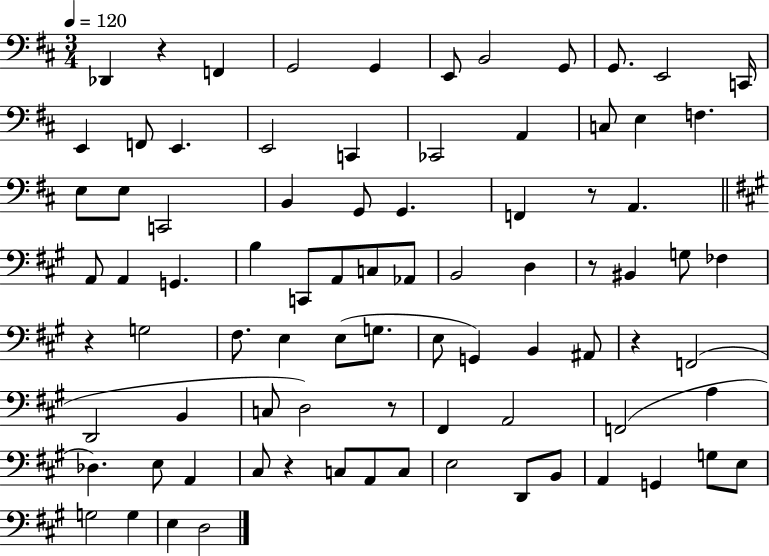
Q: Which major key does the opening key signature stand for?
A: D major